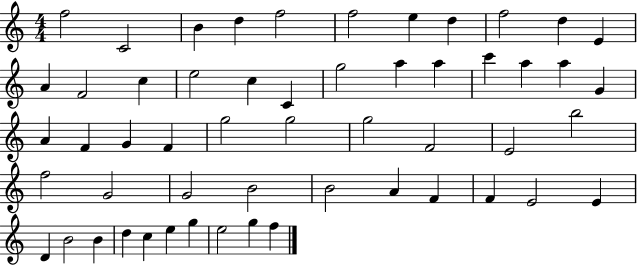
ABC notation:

X:1
T:
M:4/4
L:1/8
K:C
f4 C4 | B2 d2 f4 | f4 e2 d2 | f4 d2 E2 |
A2 F4 c2 | e4 c2 C2 | g4 a2 a2 | c'2 a2 a2 G2 |
A2 F2 G2 F2 | g4 g4 | g4 F4 | E4 b4 |
f4 G4 | G4 B4 | B4 A2 F2 | F2 E4 E2 |
D2 B4 B2 | d2 c2 e2 g2 | e4 g2 f2 |]